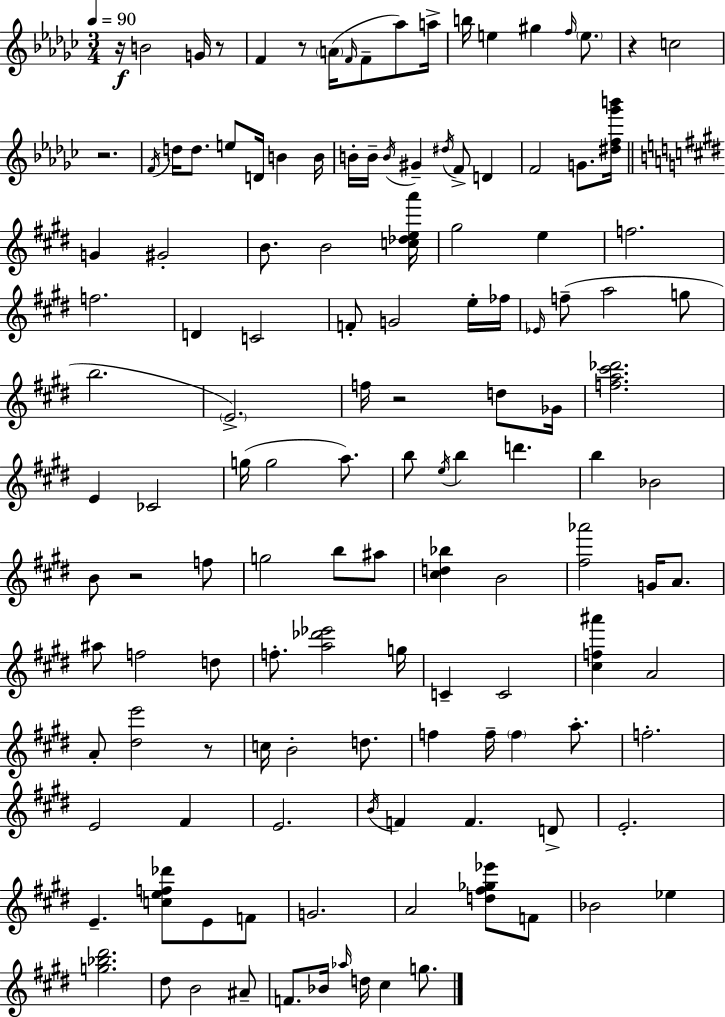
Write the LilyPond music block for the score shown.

{
  \clef treble
  \numericTimeSignature
  \time 3/4
  \key ees \minor
  \tempo 4 = 90
  r16\f b'2 g'16 r8 | f'4 r8 \parenthesize a'16( \grace { f'16 } f'8-- aes''8) a''16-> | b''16 e''4 gis''4 \grace { f''16 } \parenthesize e''8. | r4 c''2 | \break r2. | \acciaccatura { f'16 } d''16 d''8. e''8 d'16 b'4 b'16 | b'16-. b'16-- \acciaccatura { b'16 } gis'4-- \acciaccatura { dis''16 } f'8-> d'4 | f'2 g'8. <dis'' f'' ges''' b'''>16 | \break \bar "||" \break \key e \major g'4 gis'2-. | b'8. b'2 <c'' des'' e'' a'''>16 | gis''2 e''4 | f''2. | \break f''2. | d'4 c'2 | f'8-. g'2 e''16-. fes''16 | \grace { ees'16 }( f''8-- a''2 g''8 | \break b''2. | \parenthesize e'2.->) | f''16 r2 d''8 ges'16 | <f'' a'' cis''' des'''>2. | \break e'4 ces'2 | g''16( g''2 a''8.) | b''8 \acciaccatura { e''16 } b''4 d'''4. | b''4 bes'2 | \break b'8 r2 f''8 | g''2 b''8 ais''8 | <cis'' d'' bes''>4 b'2 | <fis'' aes'''>2 g'16 a'8. | \break ais''8 f''2 d''8 | f''8.-. <a'' des''' ees'''>2 g''16 | c'4-- c'2 | <cis'' f'' ais'''>4 a'2 | \break a'8-. <dis'' e'''>2 r8 | c''16 b'2-. d''8. | f''4 f''16-- \parenthesize f''4 a''8.-. | f''2.-. | \break e'2 fis'4 | e'2. | \acciaccatura { b'16 } f'4 f'4. d'8-> | e'2.-. | \break e'4.-- <c'' e'' f'' des'''>8 e'8 f'8 | g'2. | a'2 <d'' fis'' ges'' ees'''>8 f'8 | bes'2 ees''4 | \break <g'' bes'' dis'''>2. | dis''8 b'2 ais'8-- | f'8. bes'16 \grace { aes''16 } d''16 cis''4 g''8. | \bar "|."
}